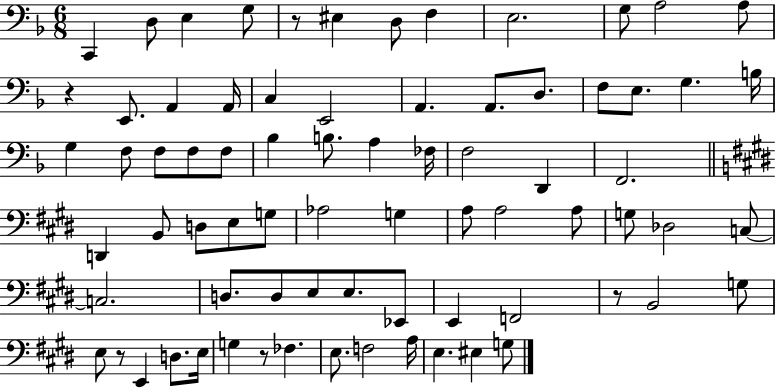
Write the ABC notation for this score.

X:1
T:
M:6/8
L:1/8
K:F clef=bass
C,,2 D, E,2 G, | z ^E,2 D, F,2 | E,6 | G, A,4 A, |
z2 E,,3/2 A,,2 A,,/2 | C,2 E,,4 | A,,3 A,,3/2 D,3/2 | F, E,3/2 G,3 =B,/2 |
G,2 F, F, F, F, | B,2 =B,3/2 A,2 _F,/2 | F,4 D,,2 | F,,6 ||
K:E clef=bass
=D,,2 B,, =D, E, =G, | _A,4 =G,2 | A, A,4 A, | =G, _D,4 =C,- |
=C,6 | =D,3/2 =D, E, E,3/2 _E,, | E,,2 =F,,4 | z B,,4 =G, |
E, z E,,2 =D,3/2 E,/2 | =G,2 z _F,3 | E,3/2 =F,4 A,/2 | E,3 ^E,2 =G, |]